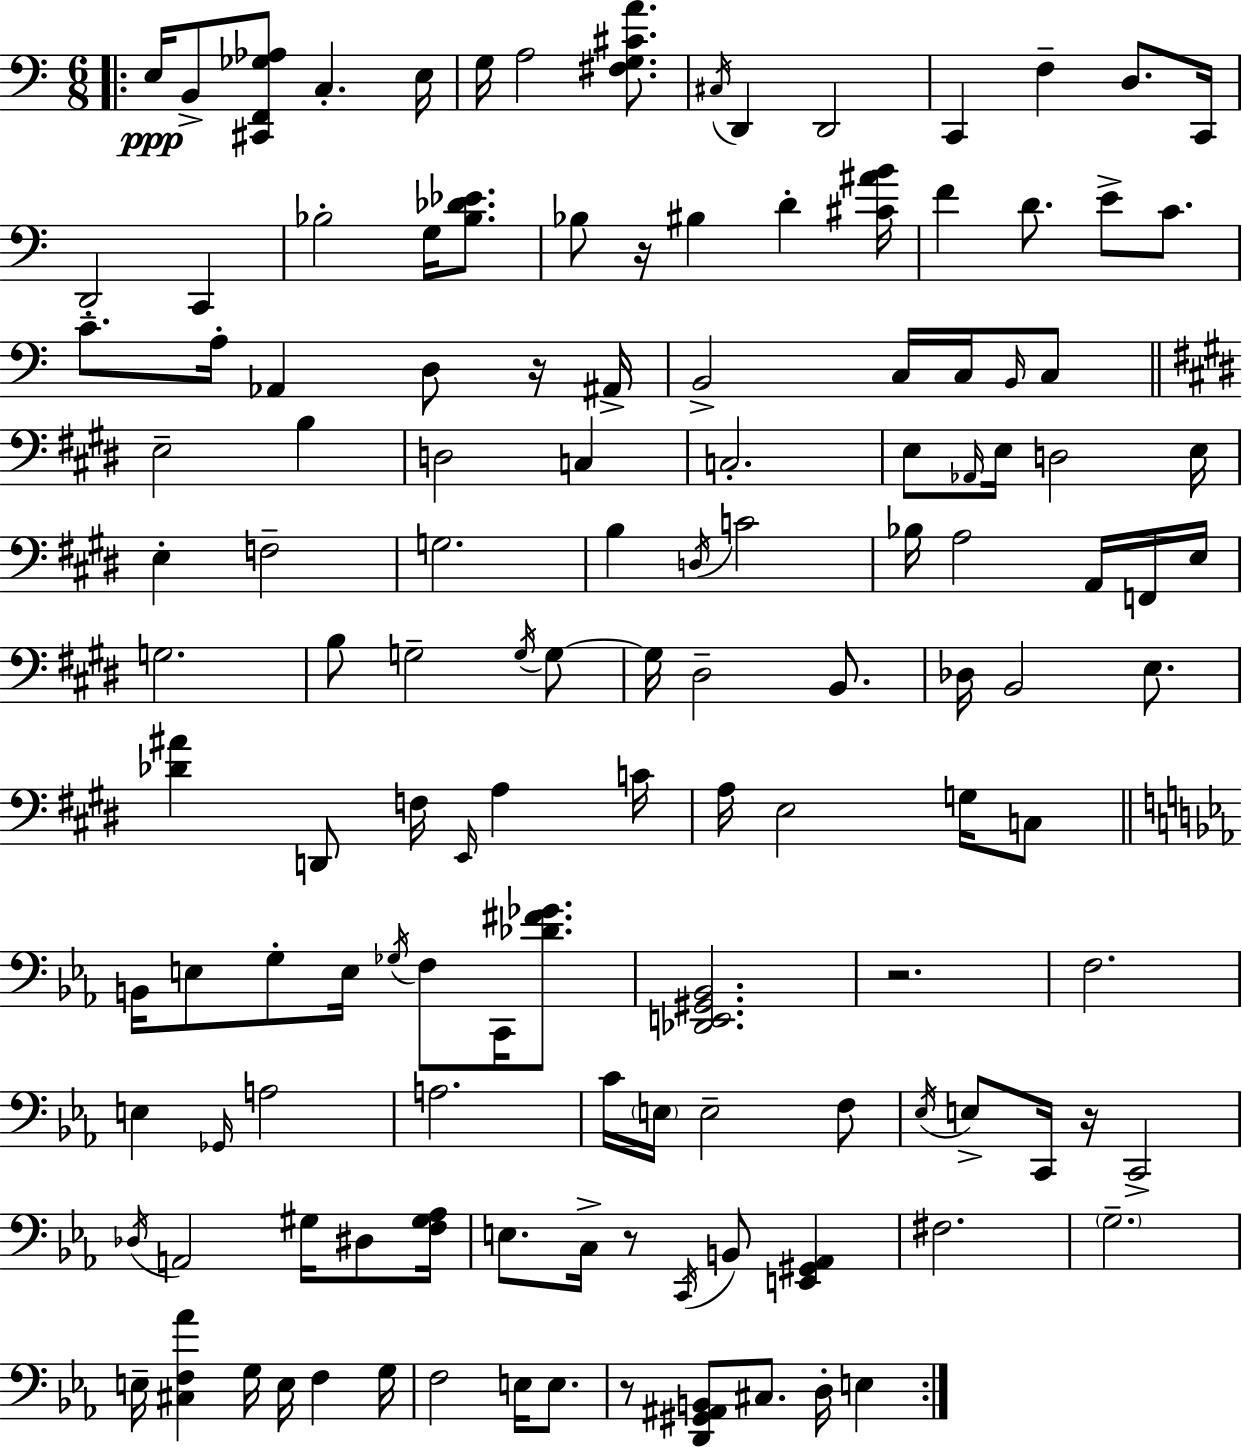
{
  \clef bass
  \numericTimeSignature
  \time 6/8
  \key a \minor
  \repeat volta 2 { \bar ".|:" e16\ppp b,8-> <cis, f, ges aes>8 c4.-. e16 | g16 a2 <fis g cis' a'>8. | \acciaccatura { cis16 } d,4 d,2 | c,4 f4-- d8. c,16 | \break d,2-. c,4 | bes2-. g16 <bes des' ees'>8. | bes8 r16 bis4 d'4-. <cis' ais' b'>16 | f'4 d'8. e'8-> c'8. | \break c'8.-- a16-. aes,4 d8 r16 ais,16-> | b,2-> c16 c16 \grace { b,16 } c8 | \bar "||" \break \key e \major e2-- b4 | d2 c4 | c2.-. | e8 \grace { aes,16 } e16 d2 e16 | \break e4-. f2-- | g2. | b4 \acciaccatura { d16 } c'2 | bes16 a2 a,16 f,16 e16 | \break g2. | b8 g2-- \acciaccatura { g16 } g8~ | g16 dis2-- b,8. | des16 b,2 e8. | \break <des' ais'>4 d,8 f16 \grace { e,16 } a4 c'16 | a16 e2 g16 c8 | \bar "||" \break \key ees \major b,16 e8 g8-. e16 \acciaccatura { ges16 } f8 c,16 <des' fis' ges'>8. | <des, e, gis, bes,>2. | r2. | f2. | \break e4 \grace { ges,16 } a2 | a2. | c'16 \parenthesize e16 e2-- f8 | \acciaccatura { ees16 } e8-> c,16 r16 c,2-> | \break \acciaccatura { des16 } a,2 gis16 dis8 <f gis aes>16 | e8. c16-> r8 \acciaccatura { c,16 } b,8 <e, gis, aes,>4 | fis2. | \parenthesize g2.-- | \break e16-- <cis f aes'>4 g16 e16 f4 g16 | f2 e16 e8. | r8 <d, gis, ais, b,>8 cis8. d16-. e4 | }
}